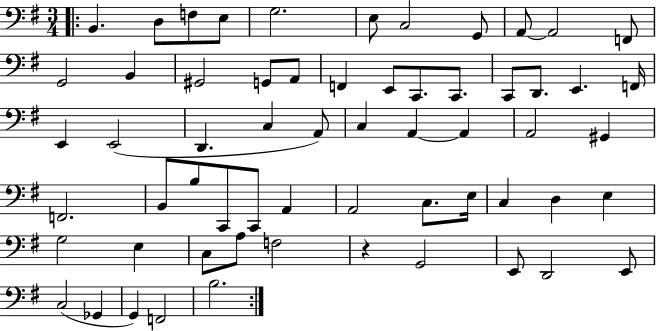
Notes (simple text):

B2/q. D3/e F3/e E3/e G3/h. E3/e C3/h G2/e A2/e A2/h F2/e G2/h B2/q G#2/h G2/e A2/e F2/q E2/e C2/e. C2/e. C2/e D2/e. E2/q. F2/s E2/q E2/h D2/q. C3/q A2/e C3/q A2/q A2/q A2/h G#2/q F2/h. B2/e B3/e C2/e C2/e A2/q A2/h C3/e. E3/s C3/q D3/q E3/q G3/h E3/q C3/e A3/e F3/h R/q G2/h E2/e D2/h E2/e C3/h Gb2/q G2/q F2/h B3/h.